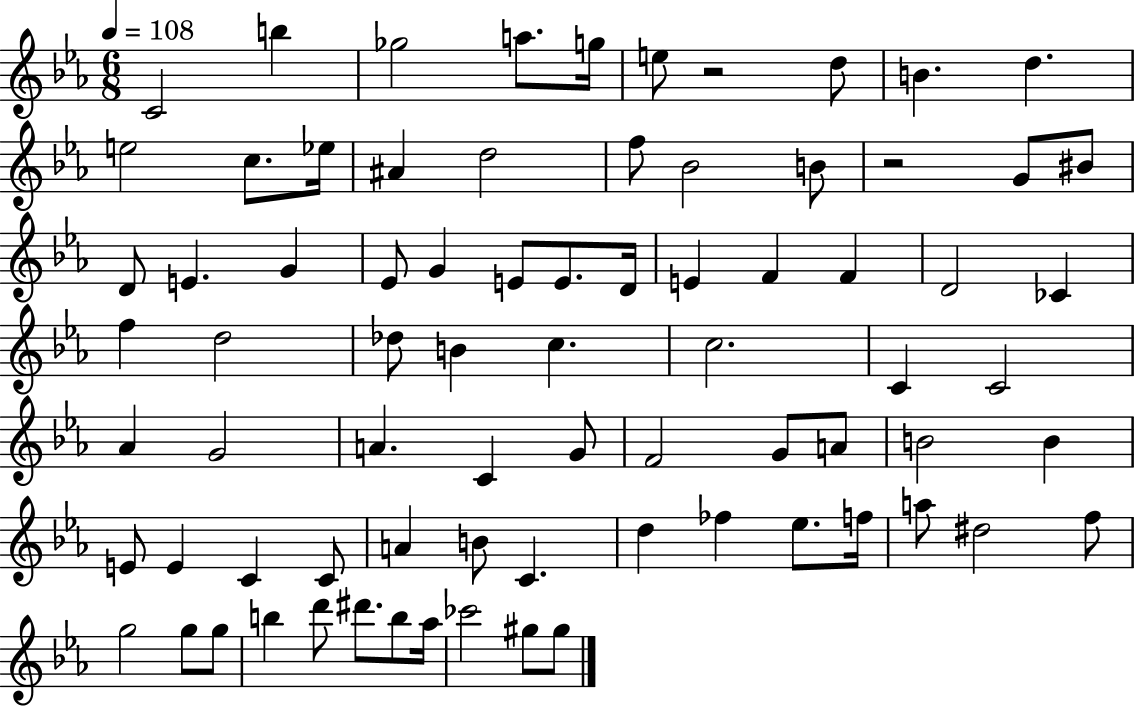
X:1
T:
M:6/8
L:1/8
Q:1/4=108
K:Eb
C4 =b2 | _g4 =a3/2 =g/2 | =e z4 d | =B3 d3 |
=e4 c3/2 _e/2 | ^A2 d4 | f B4 =B | z4 G ^B |
D =E3 G2 | E G2 =E =E3/2 D/2 | =E2 F2 F2 | D4 _C2 |
f2 d4 | _d =B2 c3 | c6 | C2 C4 |
A2 G4 | =A3 C2 G | F4 G =A | =B4 =B2 |
=E =E2 C2 C | =A2 =B C3 | d2 _f2 e3/2 =f/2 | =a ^d4 f |
g4 g g | =b2 d' ^d'3/2 =b a/2 | _c'4 ^g ^g |]